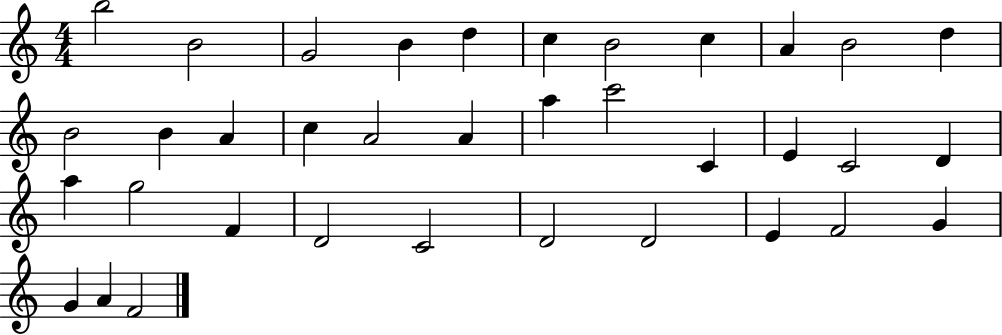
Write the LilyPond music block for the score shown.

{
  \clef treble
  \numericTimeSignature
  \time 4/4
  \key c \major
  b''2 b'2 | g'2 b'4 d''4 | c''4 b'2 c''4 | a'4 b'2 d''4 | \break b'2 b'4 a'4 | c''4 a'2 a'4 | a''4 c'''2 c'4 | e'4 c'2 d'4 | \break a''4 g''2 f'4 | d'2 c'2 | d'2 d'2 | e'4 f'2 g'4 | \break g'4 a'4 f'2 | \bar "|."
}